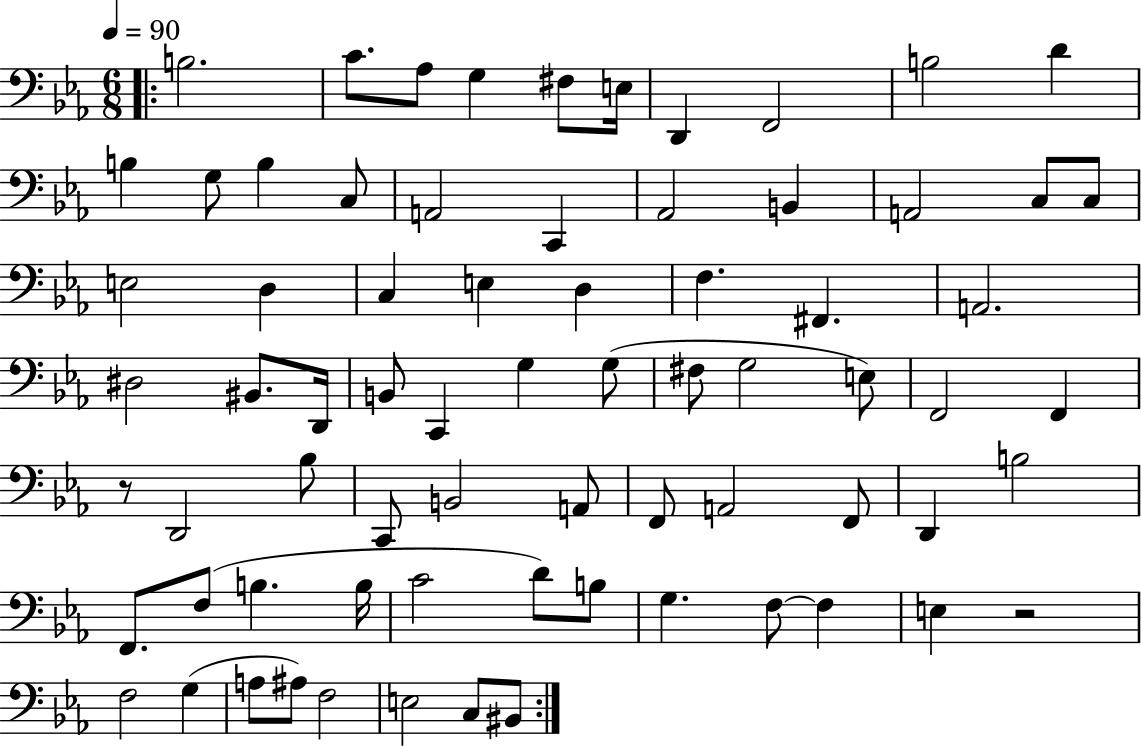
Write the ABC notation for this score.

X:1
T:
M:6/8
L:1/8
Q:1/4=90
K:Eb clef=bass
|: =B,6 | C3/2 A, G,2 ^F, =E,/2 | D,,2 F,,4 | =B,4 D2 |
=B,2 G, =B,2 C, | =A,,4 C,,2 | A,,4 =B,,2 | =A,,4 C, C, |
=E,4 D,2 | C,2 =E,2 D,2 | F,3 ^F,,3 | =A,,6 |
^D,4 ^B,,3/2 =D,,/2 | =B,, C,,2 G,2 (G, | ^F, G,4 =E,) | F,,4 F,,2 |
z D,,4 B, | C,, =B,,4 =A,, | F,, =A,,4 F,, | D,,2 =B,4 |
F,,3/2 (F, =B,3 =B,/2 | C4 D) =B, | G,3 F,- F,2 | =E,2 z4 |
F,4 (G,2 | =A, ^A,) F,4 | =E,4 C, ^B,, :|